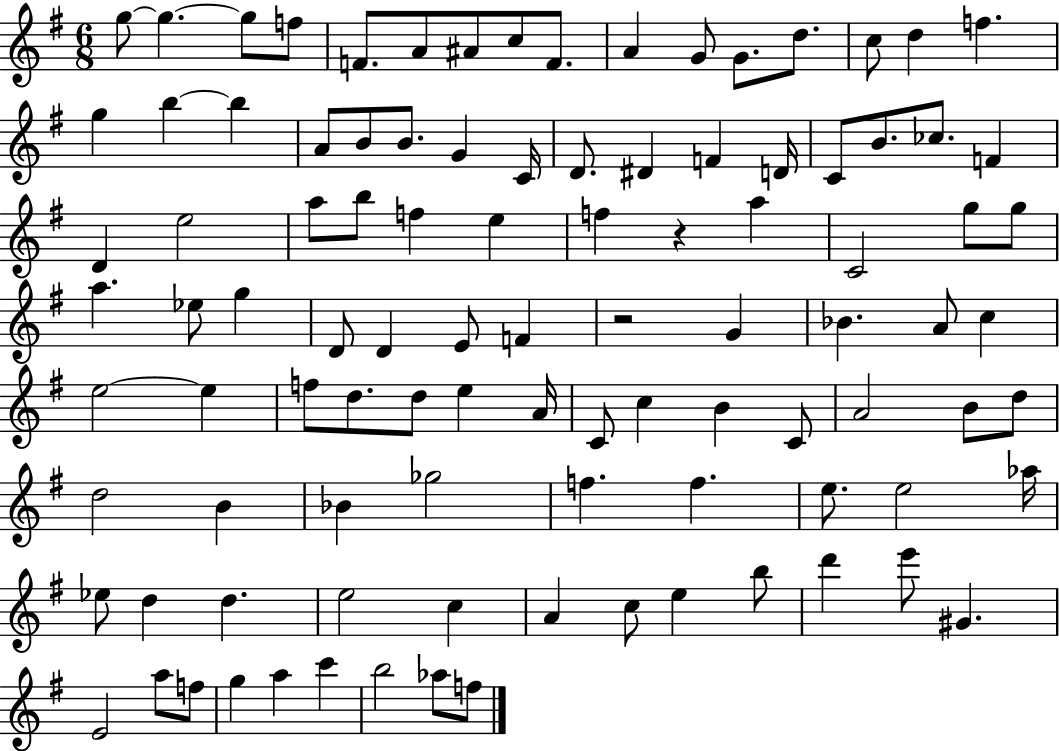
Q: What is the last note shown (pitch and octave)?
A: F5